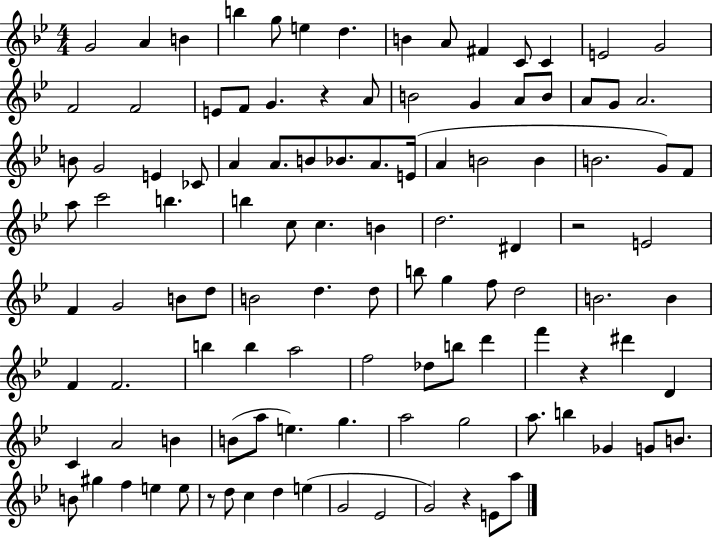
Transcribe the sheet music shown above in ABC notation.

X:1
T:
M:4/4
L:1/8
K:Bb
G4 A2 =B2 | =b2 g =e2 d3 | =B2 A ^F2 C C2 | =E4 G4 |
F4 F4 | =E F G3 z2 A | =B4 G2 A =B | A G A6 |
=B G4 =E2 _C | A2 A3/2 =B _B3/2 A3/2 (=E/2 | A2 =B4 =B2 | =B6 G) F |
a c'4 =b3 | =b2 c c3 =B2 | d6 ^D2 | z4 =E4 |
F2 G4 =B d | =B4 d3 d | =b g2 f d4 | =B6 =B2 |
F2 F6 | =b2 =b2 a4 | f4 _d =b =d'2 | f'2 z2 ^d'2 =D2 |
C2 A4 =B2 | (=B a =e3) g3 | a4 g4 | a3/2 =b2 _G2 =G =B3/2 |
=B ^g2 f2 =e2 =e | z d c2 d2 (=e2 | G4 E4 | G4) z2 =E a |]